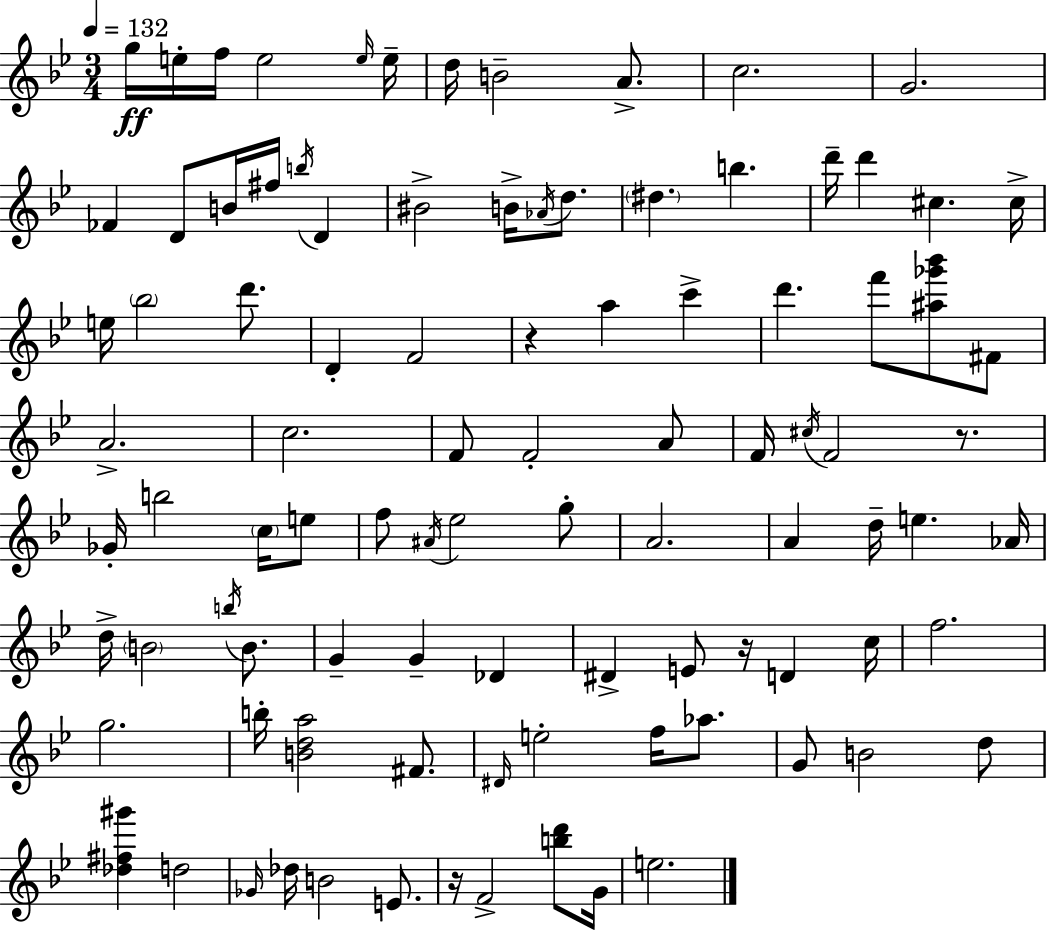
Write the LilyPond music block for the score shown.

{
  \clef treble
  \numericTimeSignature
  \time 3/4
  \key g \minor
  \tempo 4 = 132
  g''16\ff e''16-. f''16 e''2 \grace { e''16 } e''16-- | d''16 b'2-- a'8.-> | c''2. | g'2. | \break fes'4 d'8 b'16 fis''16 \acciaccatura { b''16 } d'4 | bis'2-> b'16-> \acciaccatura { aes'16 } d''8. | \parenthesize dis''4. b''4. | d'''16-- d'''4 cis''4. cis''16-> | \break e''16 \parenthesize bes''2 d'''8. | d'4-. f'2 | r4 a''4 c'''4-> | d'''4. f'''8 <ais'' ges''' bes'''>8 fis'8 | \break a'2.-> | c''2. | f'8 f'2-. a'8 | f'16 \acciaccatura { cis''16 } f'2 r8. | \break ges'16-. b''2 \parenthesize c''16 e''8 | f''8 \acciaccatura { ais'16 } ees''2 g''8-. | a'2. | a'4 d''16-- e''4. aes'16 | \break d''16-> \parenthesize b'2 \acciaccatura { b''16 } b'8. | g'4-- g'4-- des'4 | dis'4-> e'8 r16 d'4 c''16 | f''2. | \break g''2. | b''16-. <b' d'' a''>2 fis'8. | \grace { dis'16 } e''2-. f''16 aes''8. | g'8 b'2 d''8 | \break <des'' fis'' gis'''>4 d''2 | \grace { ges'16 } des''16 b'2 e'8. | r16 f'2-> <b'' d'''>8 g'16 | e''2. | \break \bar "|."
}